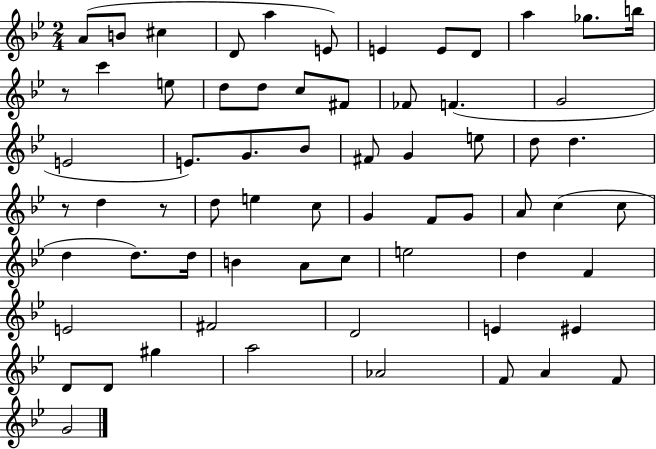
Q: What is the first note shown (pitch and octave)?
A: A4